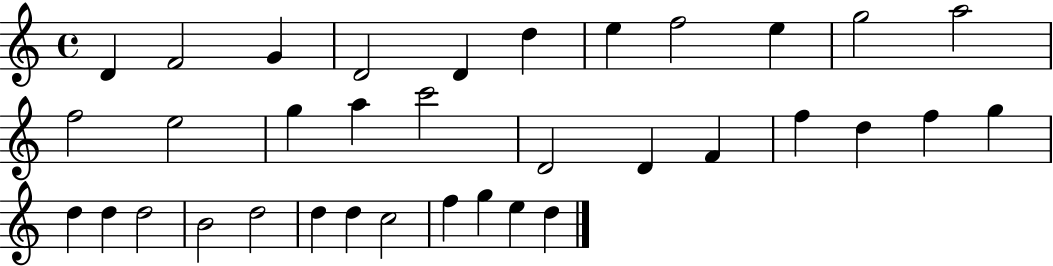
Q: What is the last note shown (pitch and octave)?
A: D5